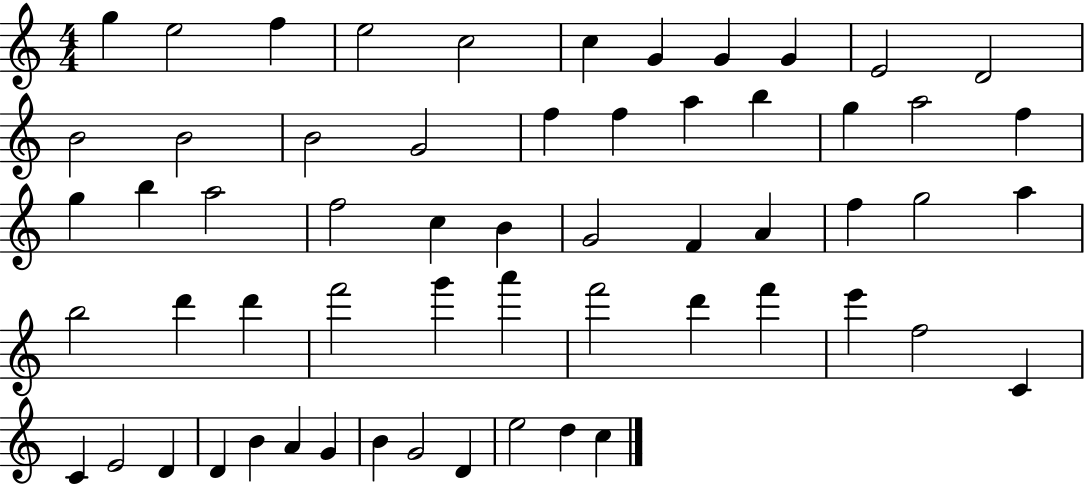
G5/q E5/h F5/q E5/h C5/h C5/q G4/q G4/q G4/q E4/h D4/h B4/h B4/h B4/h G4/h F5/q F5/q A5/q B5/q G5/q A5/h F5/q G5/q B5/q A5/h F5/h C5/q B4/q G4/h F4/q A4/q F5/q G5/h A5/q B5/h D6/q D6/q F6/h G6/q A6/q F6/h D6/q F6/q E6/q F5/h C4/q C4/q E4/h D4/q D4/q B4/q A4/q G4/q B4/q G4/h D4/q E5/h D5/q C5/q